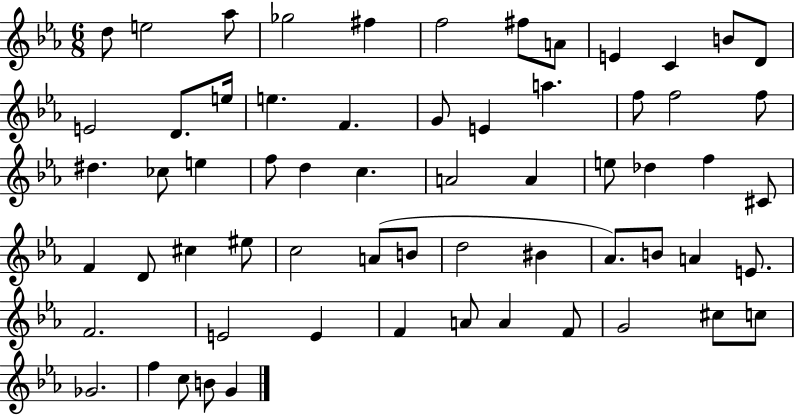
{
  \clef treble
  \numericTimeSignature
  \time 6/8
  \key ees \major
  d''8 e''2 aes''8 | ges''2 fis''4 | f''2 fis''8 a'8 | e'4 c'4 b'8 d'8 | \break e'2 d'8. e''16 | e''4. f'4. | g'8 e'4 a''4. | f''8 f''2 f''8 | \break dis''4. ces''8 e''4 | f''8 d''4 c''4. | a'2 a'4 | e''8 des''4 f''4 cis'8 | \break f'4 d'8 cis''4 eis''8 | c''2 a'8( b'8 | d''2 bis'4 | aes'8.) b'8 a'4 e'8. | \break f'2. | e'2 e'4 | f'4 a'8 a'4 f'8 | g'2 cis''8 c''8 | \break ges'2. | f''4 c''8 b'8 g'4 | \bar "|."
}